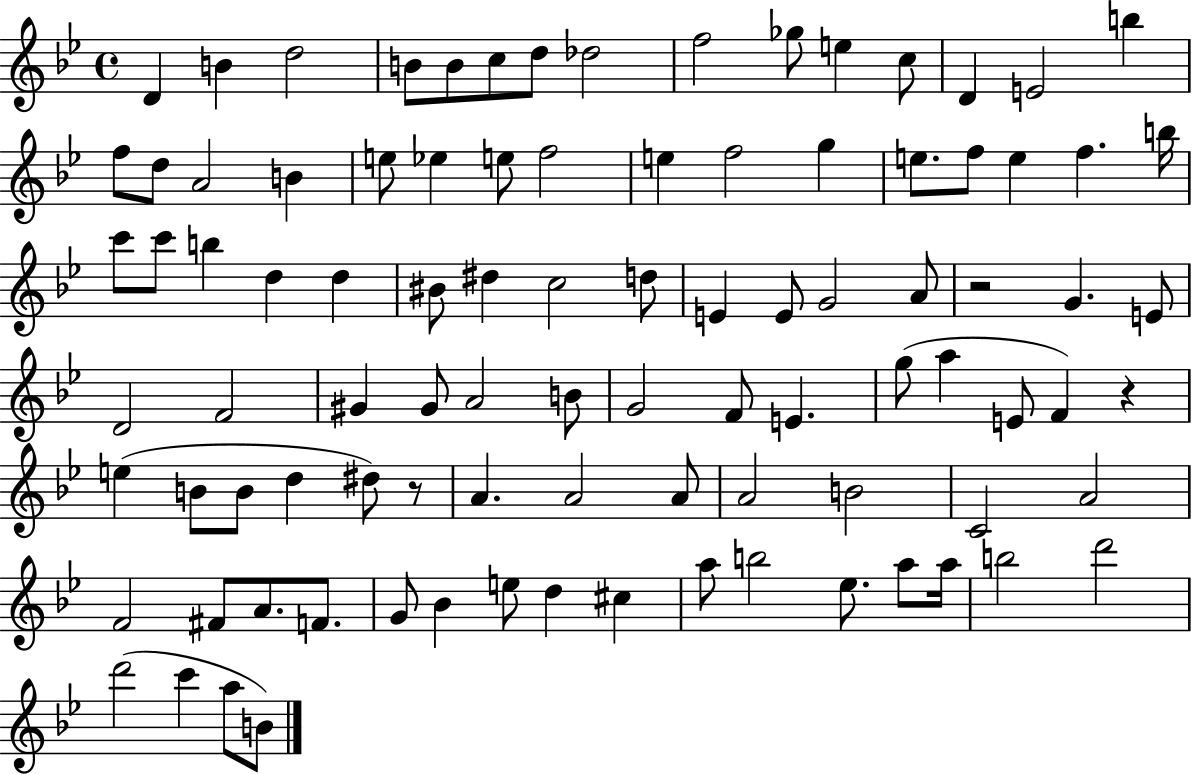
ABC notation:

X:1
T:
M:C
L:1/8
K:Bb
D2 =B2 d4 | =B =B c d _d4 | f4 _g =e2 c | D2 =E4 =b2 |
f d A4 =B2 | =e _e2 =e f4 | =e2 f4 g2 | =e3/2 f =e2 f3 =b/2 |
c' c' =b2 d2 d2 | ^B ^d2 c4 =d | =E2 =E G4 A | z4 G3 =E |
D4 F4 | ^G2 ^G A4 =B | G4 F =E3 | (g a2 =E F2) z2 |
(=e2 =B =B d2 ^d) z | A3 A4 A | A4 =B4 | C4 A4 |
F4 ^F A3/2 =F3/2 | G B2 =e d2 ^c2 | a =b4 e3/2 a a/2 | =b4 d'4 |
(d'4 c'2 a =B) |]